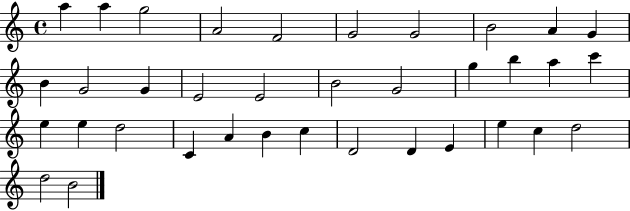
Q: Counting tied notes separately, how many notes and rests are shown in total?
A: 36